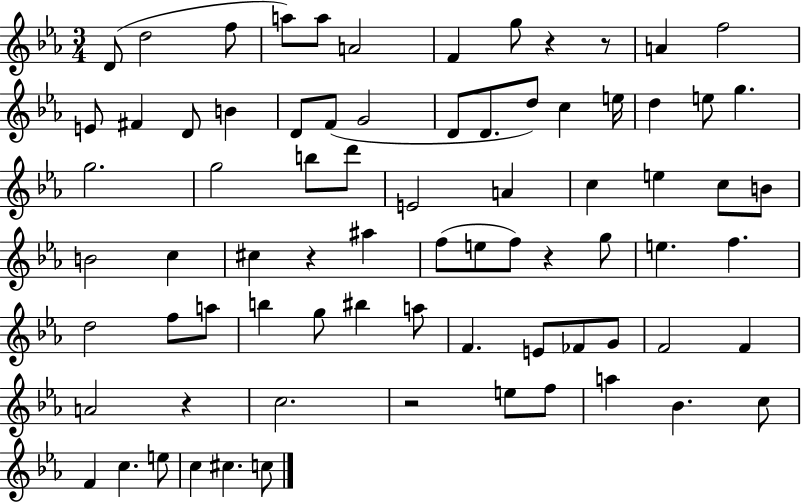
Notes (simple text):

D4/e D5/h F5/e A5/e A5/e A4/h F4/q G5/e R/q R/e A4/q F5/h E4/e F#4/q D4/e B4/q D4/e F4/e G4/h D4/e D4/e. D5/e C5/q E5/s D5/q E5/e G5/q. G5/h. G5/h B5/e D6/e E4/h A4/q C5/q E5/q C5/e B4/e B4/h C5/q C#5/q R/q A#5/q F5/e E5/e F5/e R/q G5/e E5/q. F5/q. D5/h F5/e A5/e B5/q G5/e B#5/q A5/e F4/q. E4/e Fb4/e G4/e F4/h F4/q A4/h R/q C5/h. R/h E5/e F5/e A5/q Bb4/q. C5/e F4/q C5/q. E5/e C5/q C#5/q. C5/e